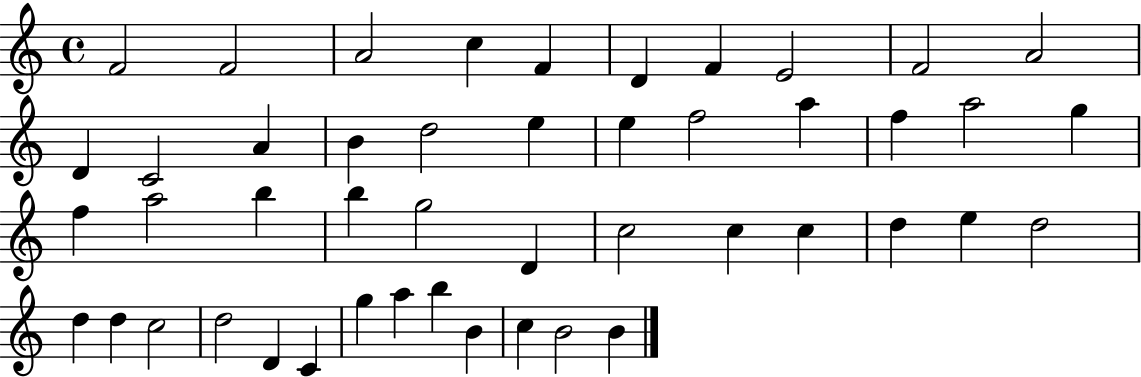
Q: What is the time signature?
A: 4/4